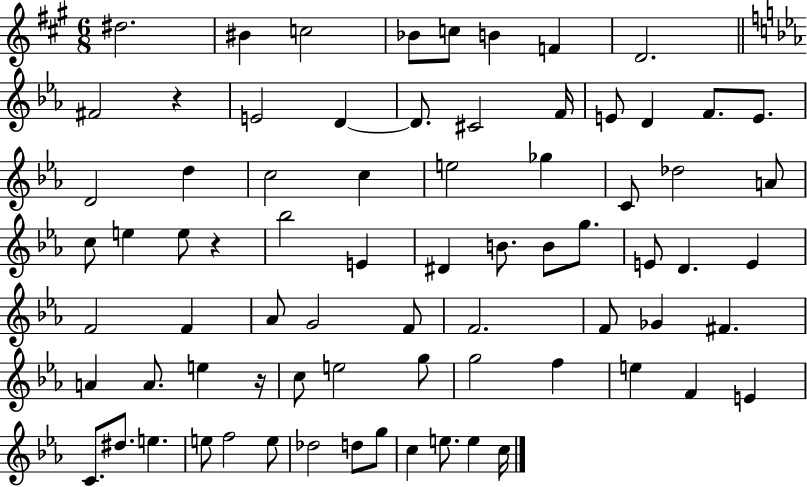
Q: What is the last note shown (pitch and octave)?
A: C5